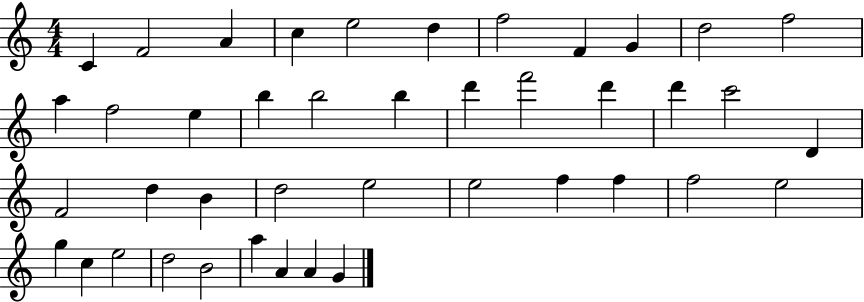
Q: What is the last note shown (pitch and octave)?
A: G4